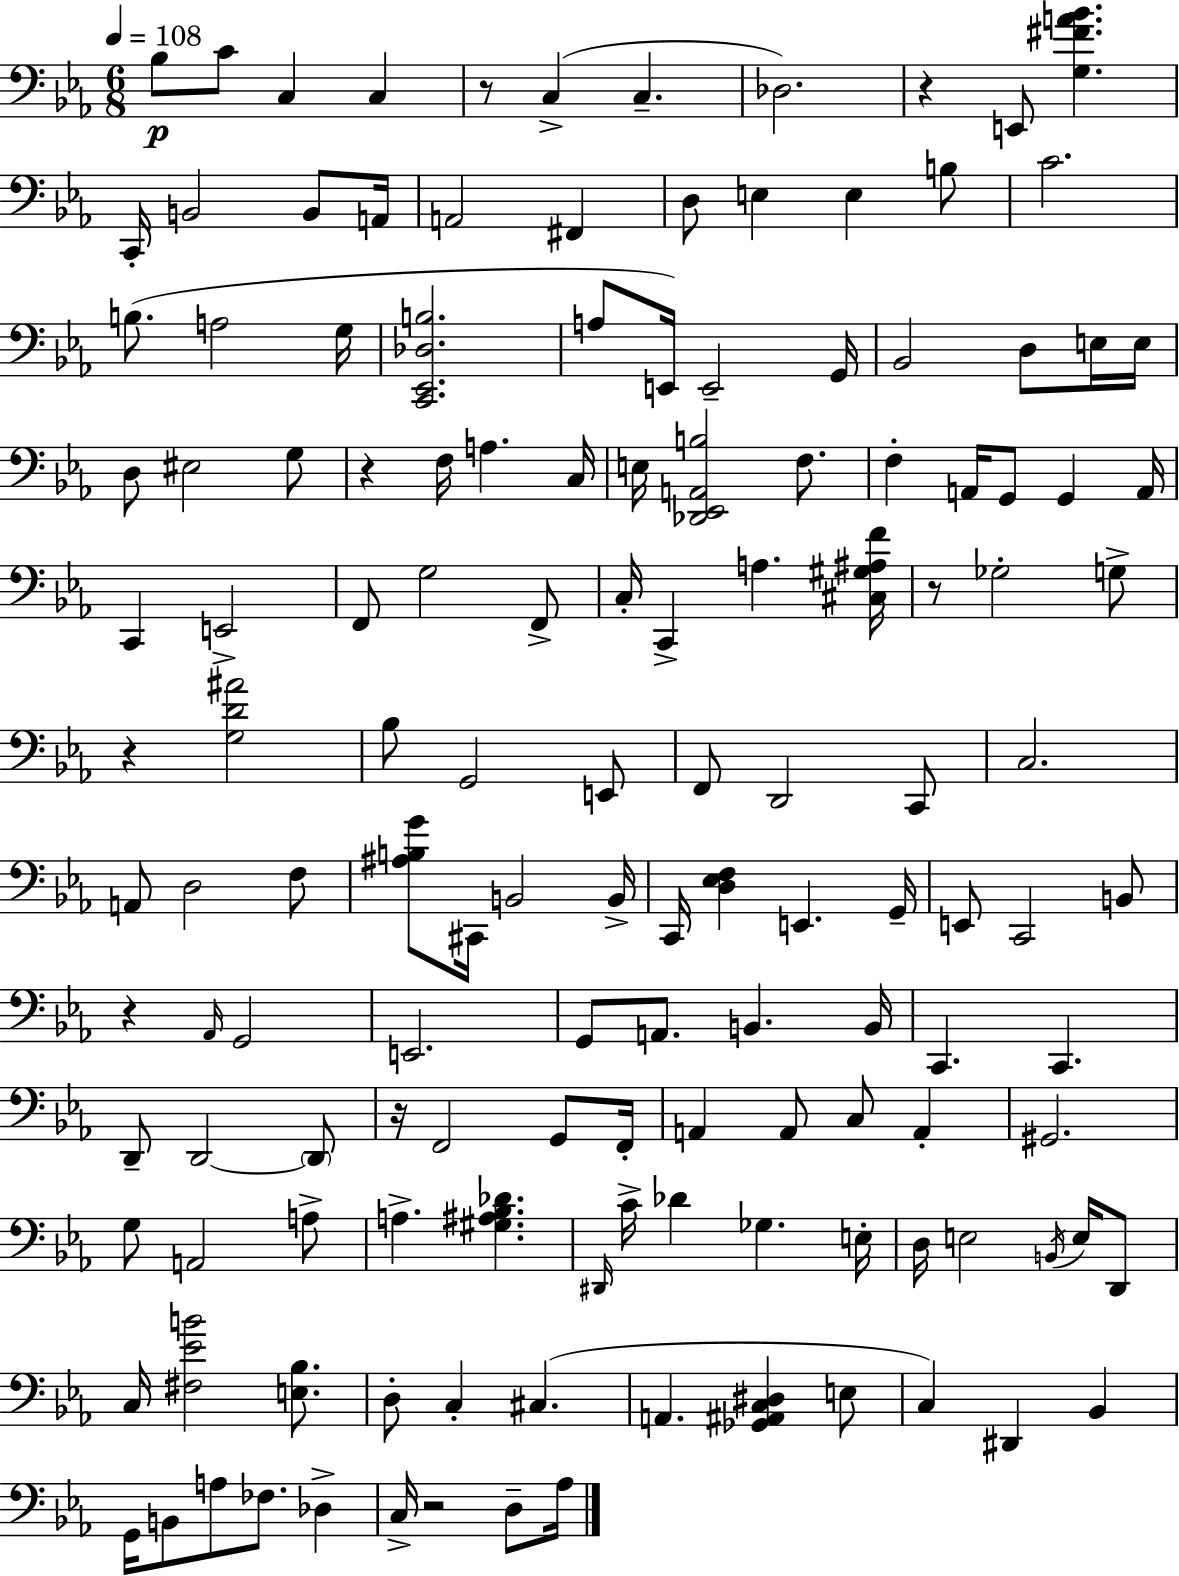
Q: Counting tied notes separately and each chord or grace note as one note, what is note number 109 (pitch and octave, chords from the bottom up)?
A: E3